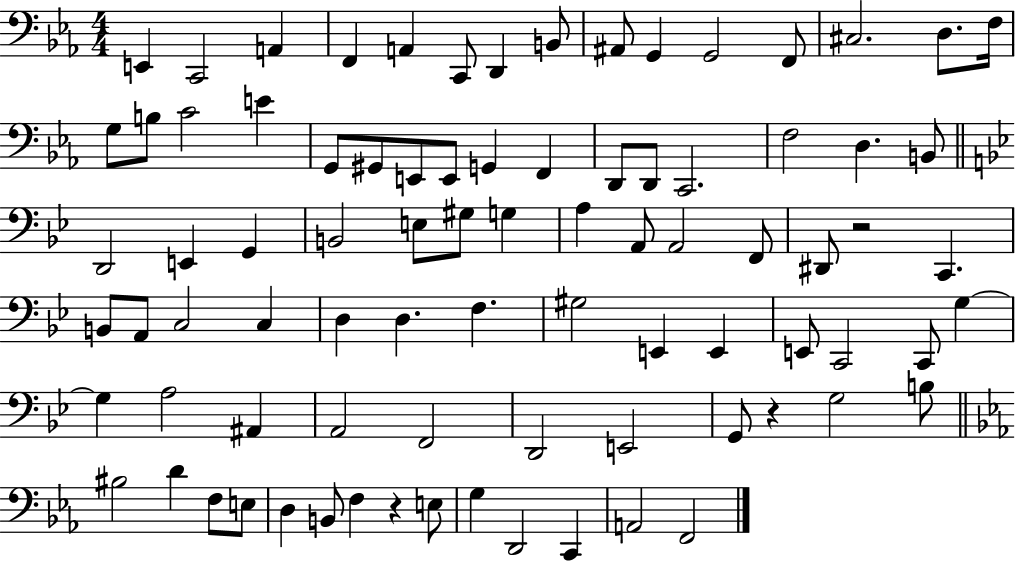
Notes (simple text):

E2/q C2/h A2/q F2/q A2/q C2/e D2/q B2/e A#2/e G2/q G2/h F2/e C#3/h. D3/e. F3/s G3/e B3/e C4/h E4/q G2/e G#2/e E2/e E2/e G2/q F2/q D2/e D2/e C2/h. F3/h D3/q. B2/e D2/h E2/q G2/q B2/h E3/e G#3/e G3/q A3/q A2/e A2/h F2/e D#2/e R/h C2/q. B2/e A2/e C3/h C3/q D3/q D3/q. F3/q. G#3/h E2/q E2/q E2/e C2/h C2/e G3/q G3/q A3/h A#2/q A2/h F2/h D2/h E2/h G2/e R/q G3/h B3/e B#3/h D4/q F3/e E3/e D3/q B2/e F3/q R/q E3/e G3/q D2/h C2/q A2/h F2/h